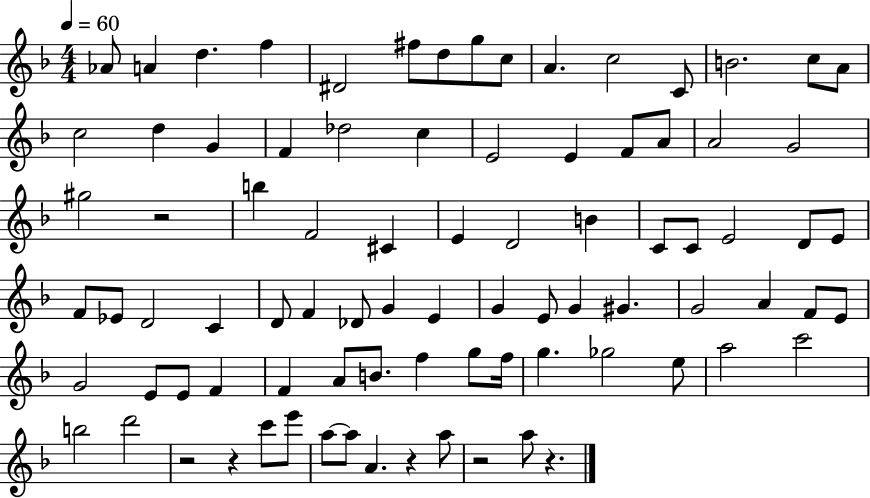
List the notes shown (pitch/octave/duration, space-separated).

Ab4/e A4/q D5/q. F5/q D#4/h F#5/e D5/e G5/e C5/e A4/q. C5/h C4/e B4/h. C5/e A4/e C5/h D5/q G4/q F4/q Db5/h C5/q E4/h E4/q F4/e A4/e A4/h G4/h G#5/h R/h B5/q F4/h C#4/q E4/q D4/h B4/q C4/e C4/e E4/h D4/e E4/e F4/e Eb4/e D4/h C4/q D4/e F4/q Db4/e G4/q E4/q G4/q E4/e G4/q G#4/q. G4/h A4/q F4/e E4/e G4/h E4/e E4/e F4/q F4/q A4/e B4/e. F5/q G5/e F5/s G5/q. Gb5/h E5/e A5/h C6/h B5/h D6/h R/h R/q C6/e E6/e A5/e A5/e A4/q. R/q A5/e R/h A5/e R/q.